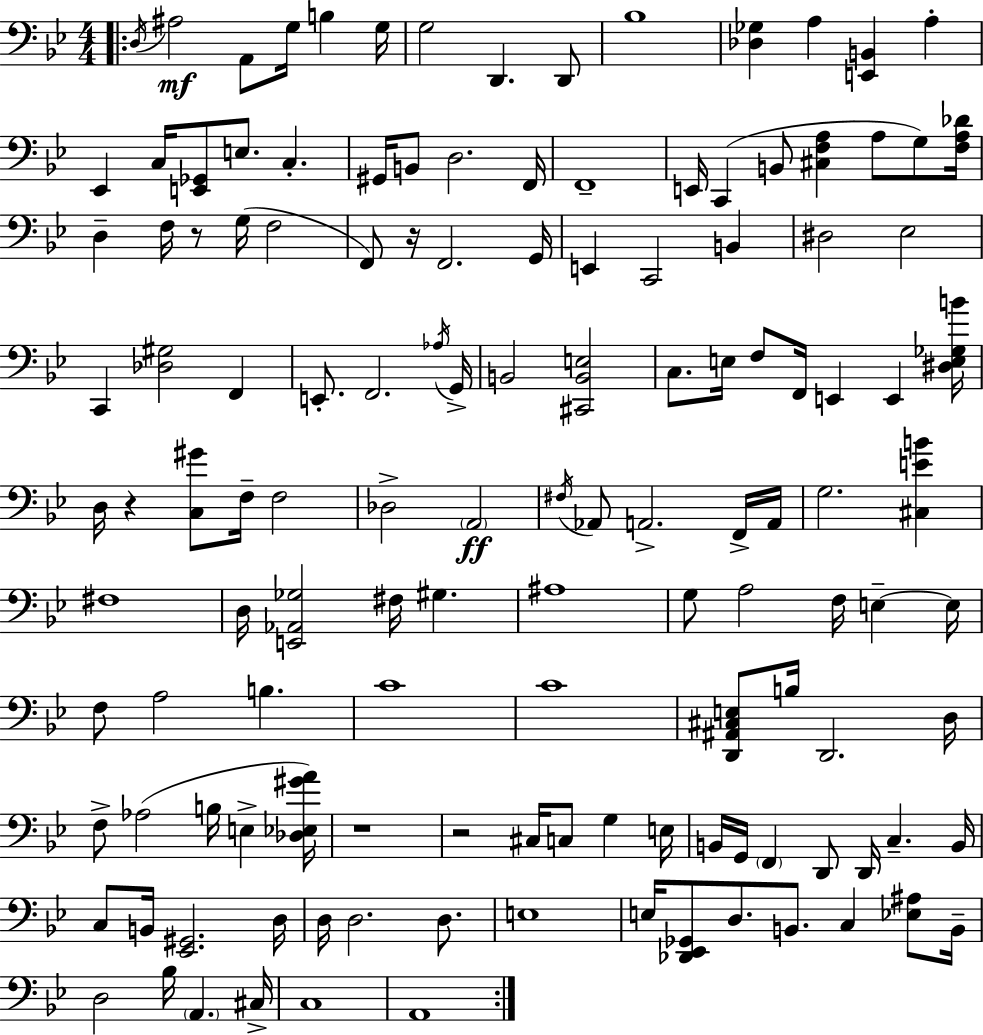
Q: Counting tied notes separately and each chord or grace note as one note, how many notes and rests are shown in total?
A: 134